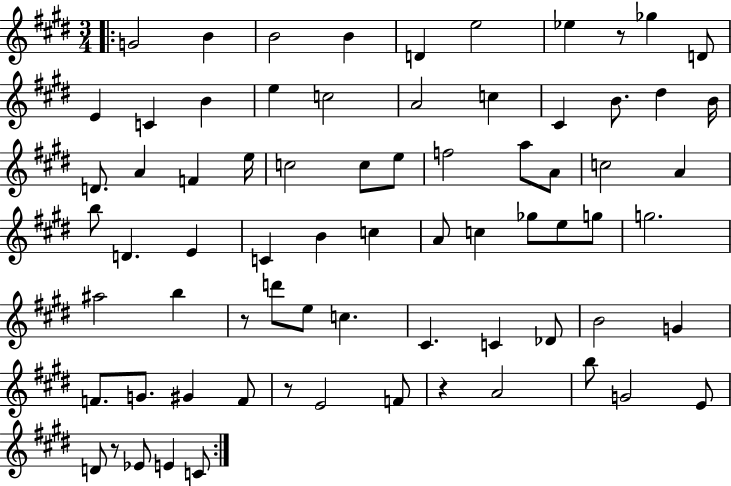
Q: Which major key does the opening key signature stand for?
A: E major